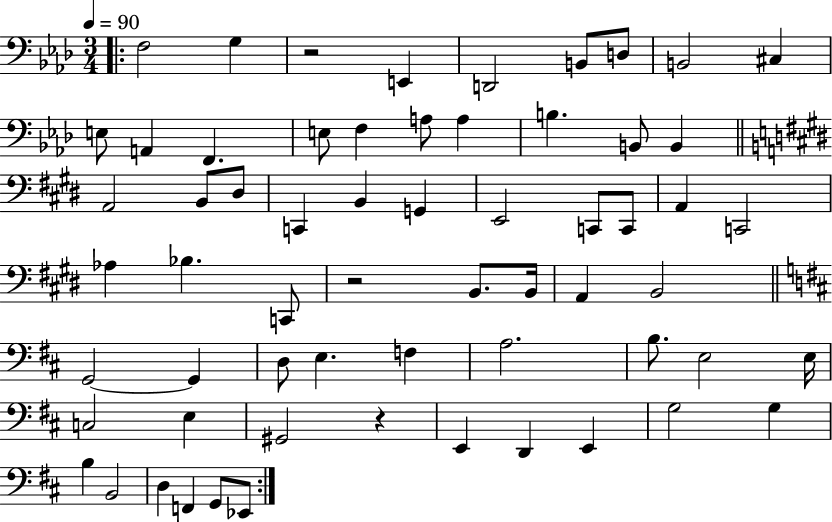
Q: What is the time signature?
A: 3/4